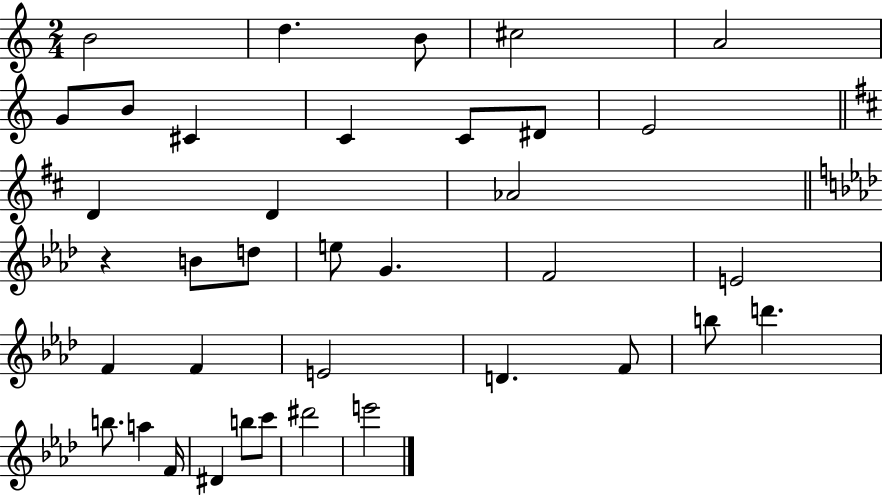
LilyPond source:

{
  \clef treble
  \numericTimeSignature
  \time 2/4
  \key c \major
  b'2 | d''4. b'8 | cis''2 | a'2 | \break g'8 b'8 cis'4 | c'4 c'8 dis'8 | e'2 | \bar "||" \break \key d \major d'4 d'4 | aes'2 | \bar "||" \break \key f \minor r4 b'8 d''8 | e''8 g'4. | f'2 | e'2 | \break f'4 f'4 | e'2 | d'4. f'8 | b''8 d'''4. | \break b''8. a''4 f'16 | dis'4 b''8 c'''8 | dis'''2 | e'''2 | \break \bar "|."
}